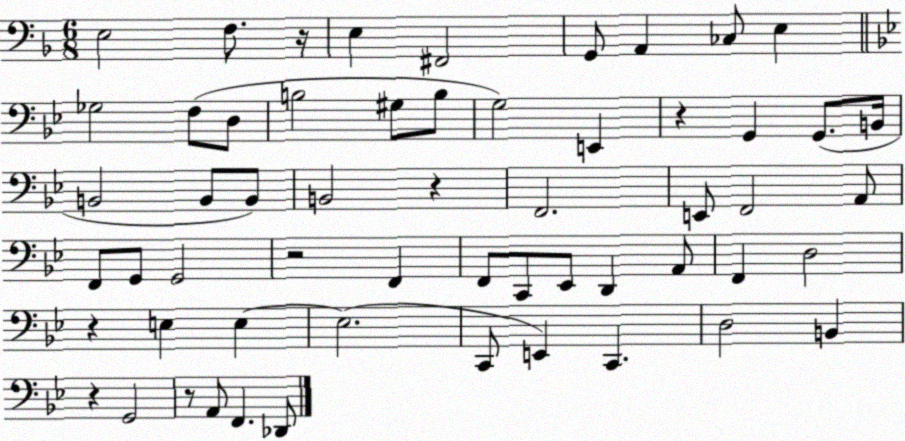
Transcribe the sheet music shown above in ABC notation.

X:1
T:
M:6/8
L:1/8
K:F clef=bass
E,4 F,3/2 z/2 | E,2 ^F,,4 | G,, A,,2 _C, E,2 ||
K:Bb clef=bass
_G,4 (F, D, | =B,4 ^G, =B, | G,4) =E,,2 | z2 G,,2 (G,,3/2 =B,,/2 |
=B,,4 =B,, =B,,) | =B,,4 z2 | F,,6 | =E,, F,,4 A,, |
F,, G,, G,,4 | z4 F,,2 | F,, C,, E,, D,,2 A,, | F,,2 D,4 |
z2 =E,2 =E,2- | (=E,6 | C,, =E,,2) C,,3 | D,4 =B,,2 |
z2 G,,4 | z A,, F,,3 _D,, |]